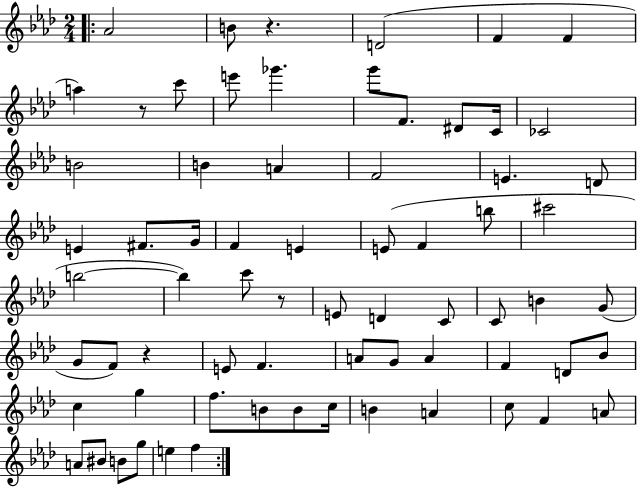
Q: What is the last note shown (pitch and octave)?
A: F5